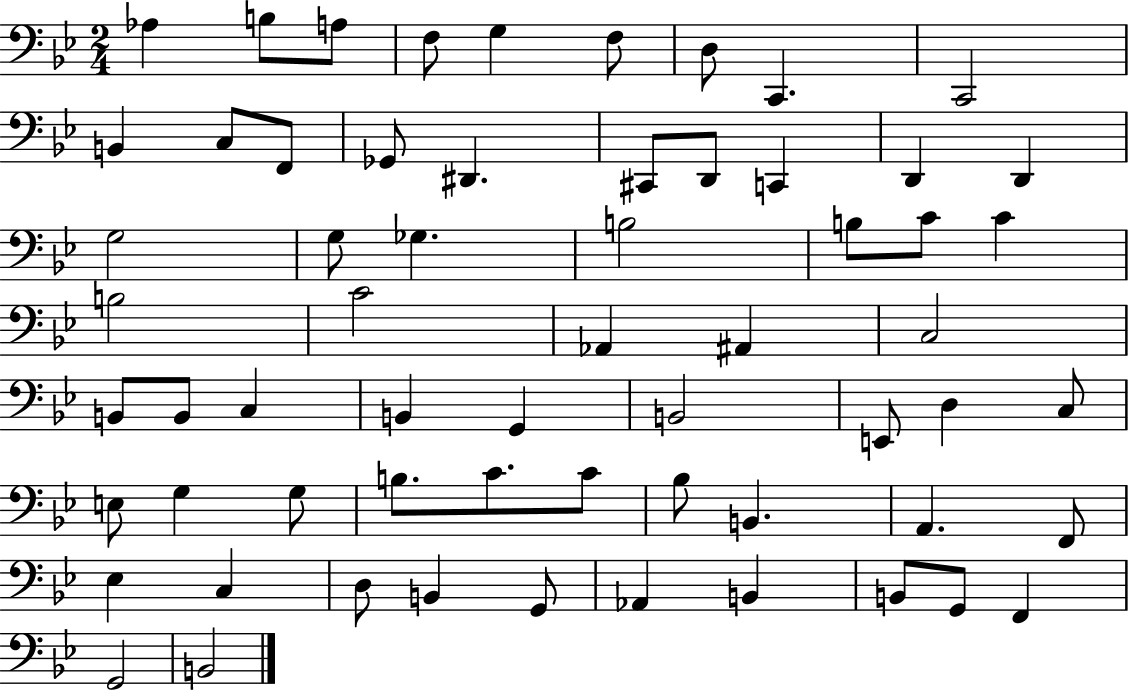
{
  \clef bass
  \numericTimeSignature
  \time 2/4
  \key bes \major
  aes4 b8 a8 | f8 g4 f8 | d8 c,4. | c,2 | \break b,4 c8 f,8 | ges,8 dis,4. | cis,8 d,8 c,4 | d,4 d,4 | \break g2 | g8 ges4. | b2 | b8 c'8 c'4 | \break b2 | c'2 | aes,4 ais,4 | c2 | \break b,8 b,8 c4 | b,4 g,4 | b,2 | e,8 d4 c8 | \break e8 g4 g8 | b8. c'8. c'8 | bes8 b,4. | a,4. f,8 | \break ees4 c4 | d8 b,4 g,8 | aes,4 b,4 | b,8 g,8 f,4 | \break g,2 | b,2 | \bar "|."
}